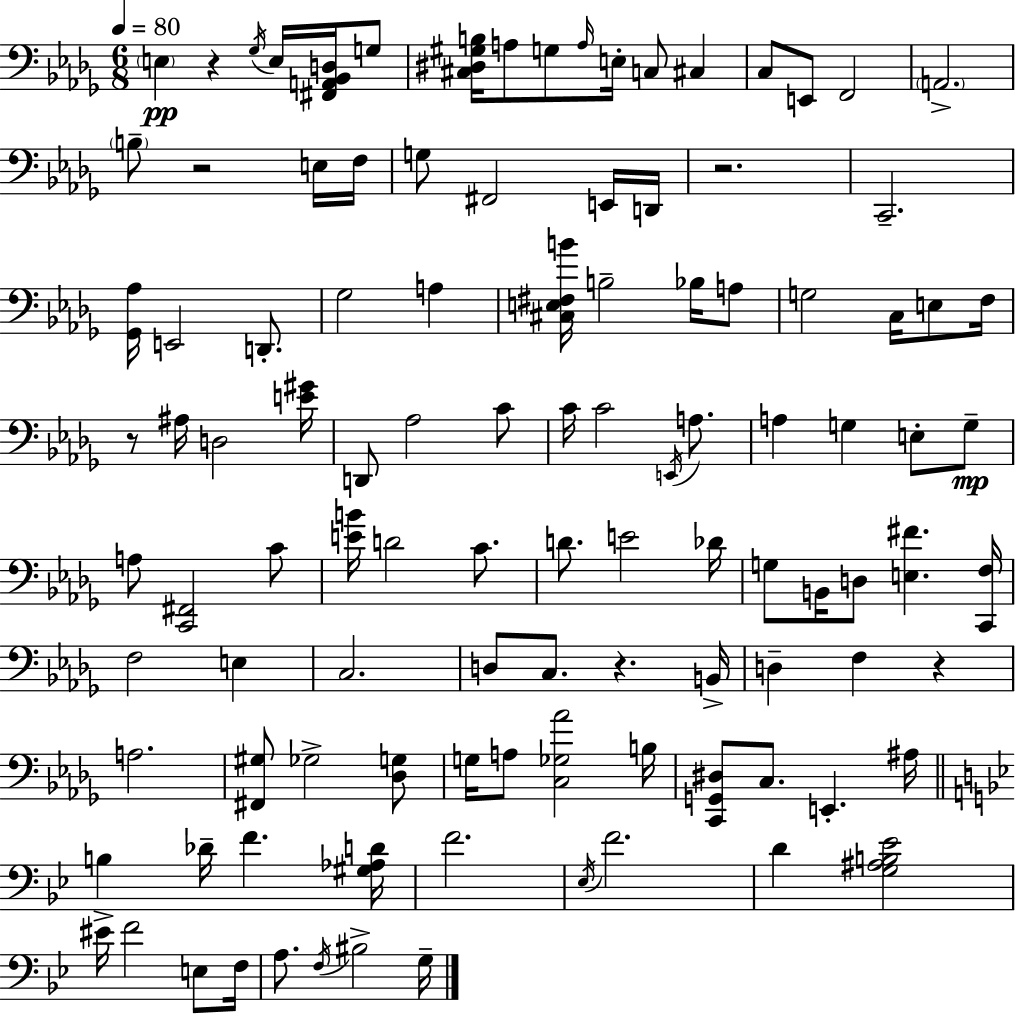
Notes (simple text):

E3/q R/q {Gb3/s} E3/s [F#2,A2,Bb2,D3]/s G3/e [C#3,D#3,G#3,B3]/s A3/e G3/e {A3/s} E3/s C3/e C#3/q C3/e E2/e F2/h A2/h. B3/e R/h E3/s F3/s G3/e F#2/h E2/s D2/s R/h. C2/h. [Gb2,Ab3]/s E2/h D2/e. Gb3/h A3/q [C#3,E3,F#3,B4]/s B3/h Bb3/s A3/e G3/h C3/s E3/e F3/s R/e A#3/s D3/h [E4,G#4]/s D2/e Ab3/h C4/e C4/s C4/h {E2/s} A3/e. A3/q G3/q E3/e G3/e A3/e [C2,F#2]/h C4/e [E4,B4]/s D4/h C4/e. D4/e. E4/h Db4/s G3/e B2/s D3/e [E3,F#4]/q. [C2,F3]/s F3/h E3/q C3/h. D3/e C3/e. R/q. B2/s D3/q F3/q R/q A3/h. [F#2,G#3]/e Gb3/h [Db3,G3]/e G3/s A3/e [C3,Gb3,Ab4]/h B3/s [C2,G2,D#3]/e C3/e. E2/q. A#3/s B3/q Db4/s F4/q. [G#3,Ab3,D4]/s F4/h. {Eb3/s} F4/h. D4/q [G3,A#3,B3,Eb4]/h E#4/s F4/h E3/e F3/s A3/e. {F3/s} B#3/h G3/s